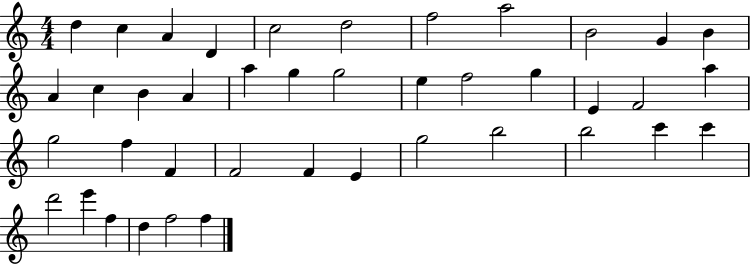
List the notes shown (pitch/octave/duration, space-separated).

D5/q C5/q A4/q D4/q C5/h D5/h F5/h A5/h B4/h G4/q B4/q A4/q C5/q B4/q A4/q A5/q G5/q G5/h E5/q F5/h G5/q E4/q F4/h A5/q G5/h F5/q F4/q F4/h F4/q E4/q G5/h B5/h B5/h C6/q C6/q D6/h E6/q F5/q D5/q F5/h F5/q